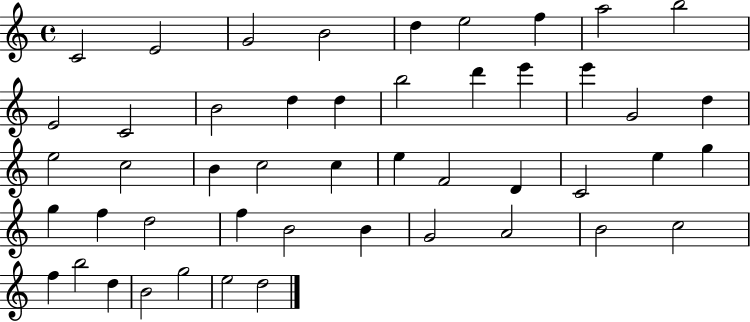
{
  \clef treble
  \time 4/4
  \defaultTimeSignature
  \key c \major
  c'2 e'2 | g'2 b'2 | d''4 e''2 f''4 | a''2 b''2 | \break e'2 c'2 | b'2 d''4 d''4 | b''2 d'''4 e'''4 | e'''4 g'2 d''4 | \break e''2 c''2 | b'4 c''2 c''4 | e''4 f'2 d'4 | c'2 e''4 g''4 | \break g''4 f''4 d''2 | f''4 b'2 b'4 | g'2 a'2 | b'2 c''2 | \break f''4 b''2 d''4 | b'2 g''2 | e''2 d''2 | \bar "|."
}